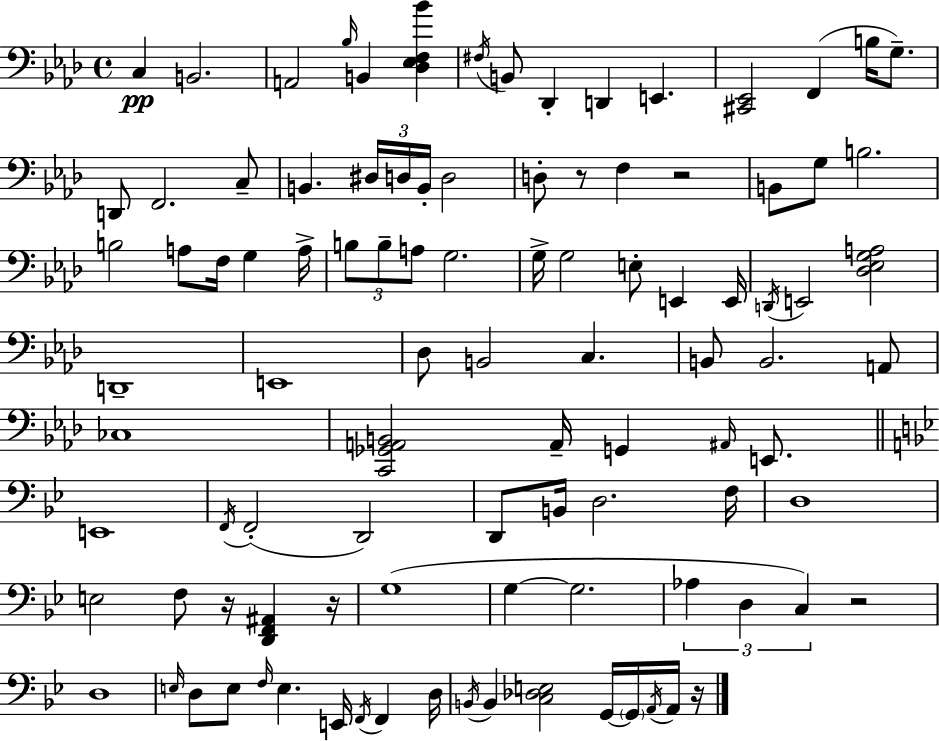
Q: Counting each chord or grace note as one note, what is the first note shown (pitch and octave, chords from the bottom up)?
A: C3